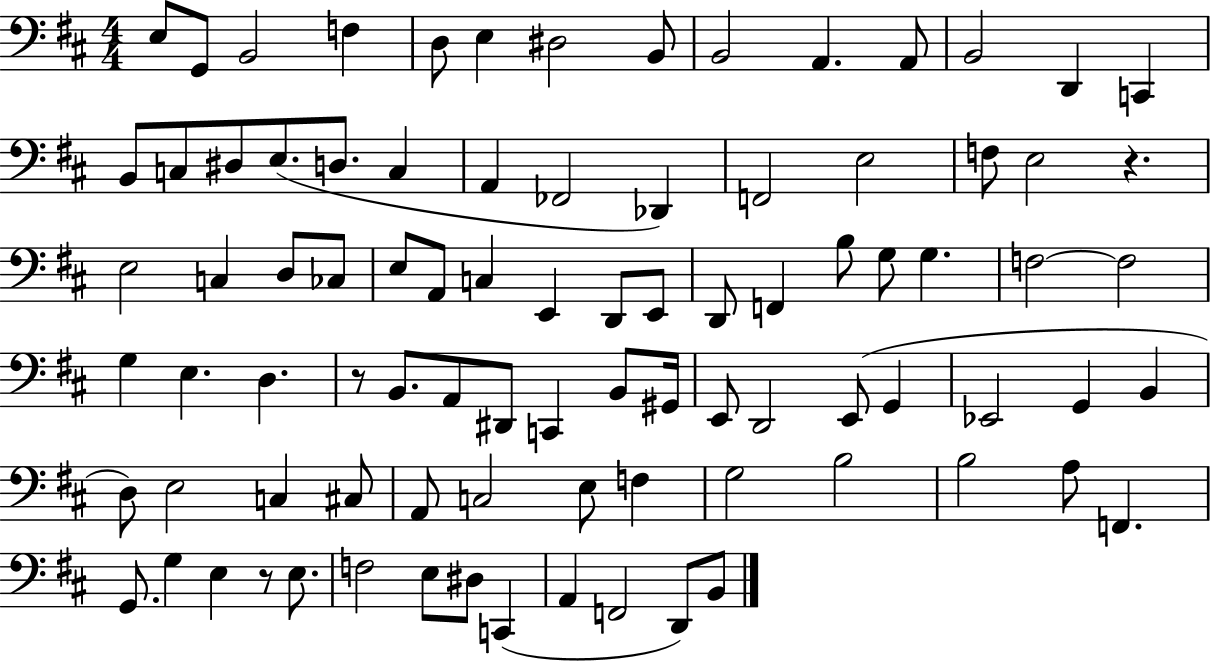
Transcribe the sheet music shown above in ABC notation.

X:1
T:
M:4/4
L:1/8
K:D clef=bass
E, G,, B,,4 =F,2 | D, E,2 ^D,4 B,, | B,,4 A,,3 A,, | B,,4 D,,2 =C,,2 |
B,, =C, ^D, (E,3/2 =D,3/2 =C,2 | A,,2 _F,,4 _D,,2) | =F,,4 E,4 | =F, E,4 z3 |
E,4 =C,2 D, _C, | E, A,, =C,2 E,,2 D,, E,, | D,, =F,,2 B, G, G,3 | =F,4- =F,4 |
G,2 E,3 D,3 | z B,,3/2 A,, ^D,, =C,,2 B,, ^G,,/2 | E,, D,,4 (E,, G,,2 | _E,,4 G,,2 B,,2 |
D,) E,4 =C,2 ^C, | A,, =C,4 E, =F,2 | G,4 B,4 | B,4 A, =F,,3 |
G,,3/2 G,2 E,2 z E,3/2 | =F,4 E, ^D, (=C,,2 | A,,2 =F,,4 D,,) B,, |]